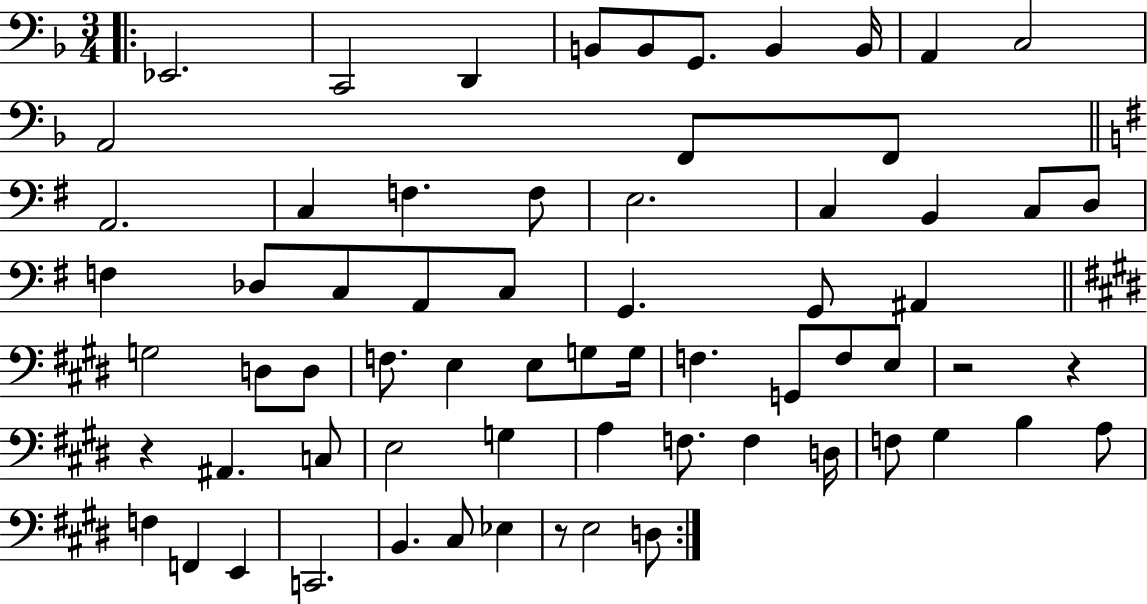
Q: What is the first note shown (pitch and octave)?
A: Eb2